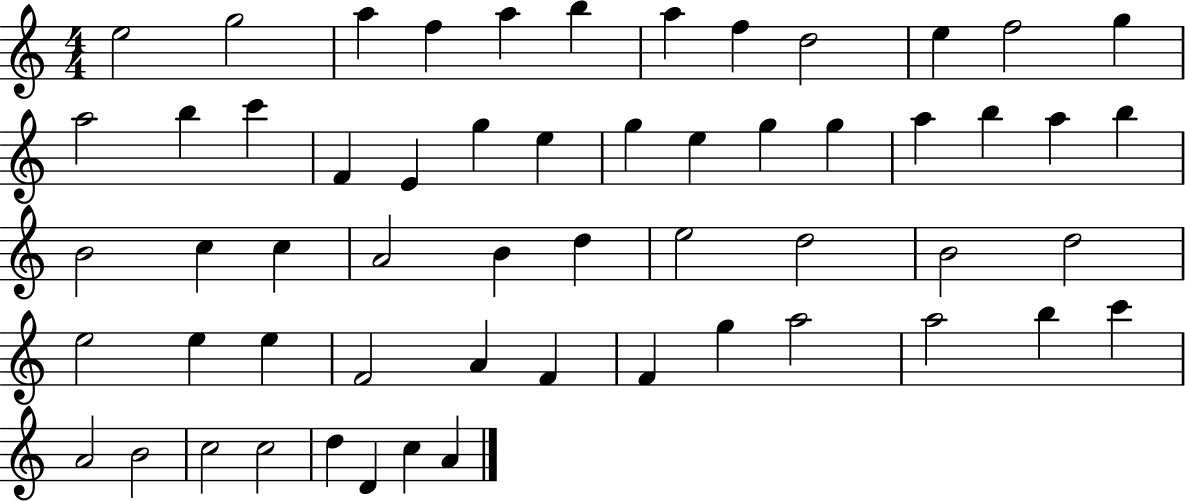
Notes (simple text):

E5/h G5/h A5/q F5/q A5/q B5/q A5/q F5/q D5/h E5/q F5/h G5/q A5/h B5/q C6/q F4/q E4/q G5/q E5/q G5/q E5/q G5/q G5/q A5/q B5/q A5/q B5/q B4/h C5/q C5/q A4/h B4/q D5/q E5/h D5/h B4/h D5/h E5/h E5/q E5/q F4/h A4/q F4/q F4/q G5/q A5/h A5/h B5/q C6/q A4/h B4/h C5/h C5/h D5/q D4/q C5/q A4/q